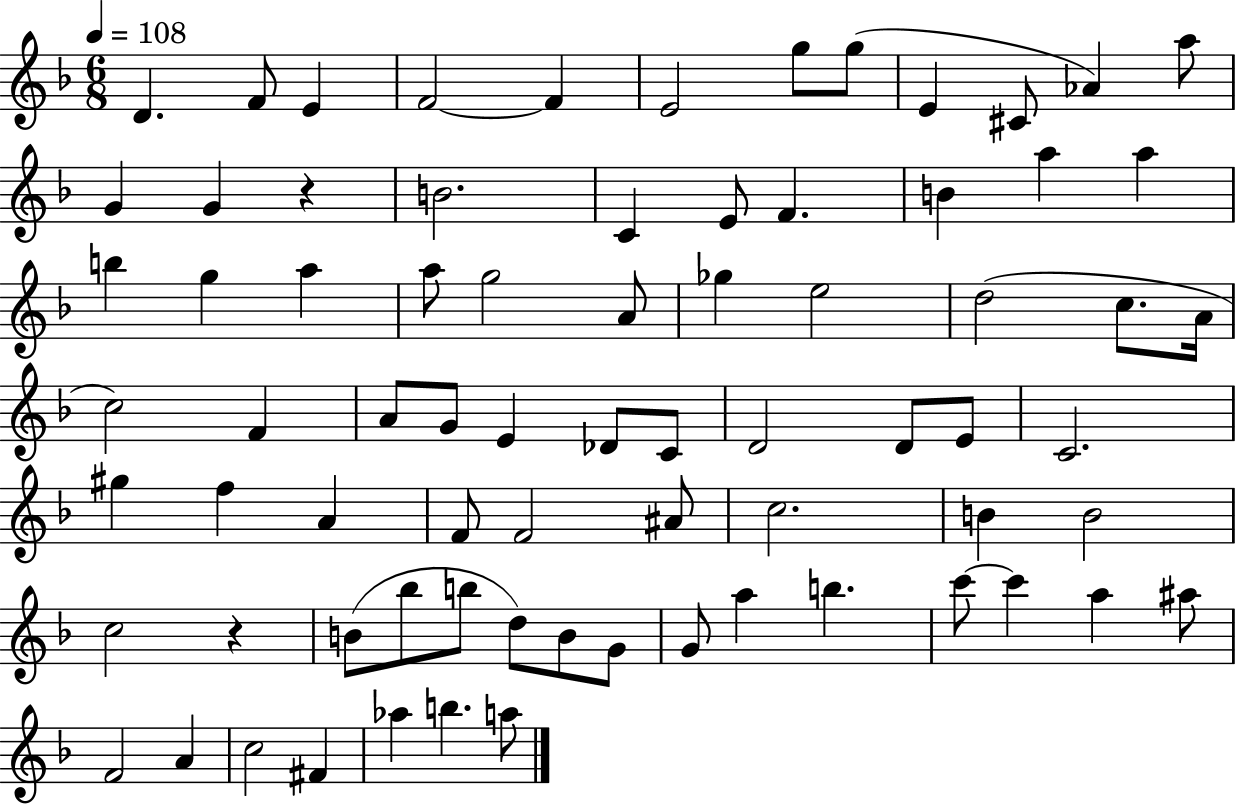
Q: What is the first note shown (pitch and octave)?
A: D4